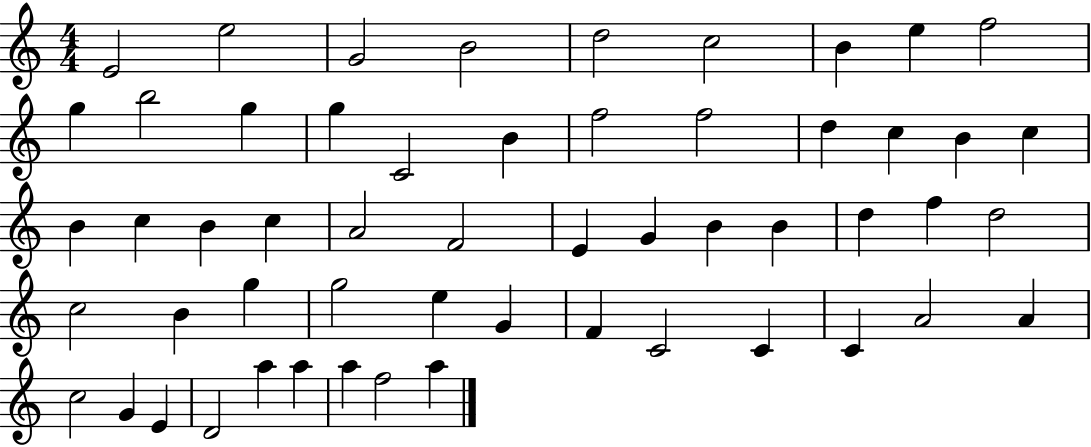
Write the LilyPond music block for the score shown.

{
  \clef treble
  \numericTimeSignature
  \time 4/4
  \key c \major
  e'2 e''2 | g'2 b'2 | d''2 c''2 | b'4 e''4 f''2 | \break g''4 b''2 g''4 | g''4 c'2 b'4 | f''2 f''2 | d''4 c''4 b'4 c''4 | \break b'4 c''4 b'4 c''4 | a'2 f'2 | e'4 g'4 b'4 b'4 | d''4 f''4 d''2 | \break c''2 b'4 g''4 | g''2 e''4 g'4 | f'4 c'2 c'4 | c'4 a'2 a'4 | \break c''2 g'4 e'4 | d'2 a''4 a''4 | a''4 f''2 a''4 | \bar "|."
}